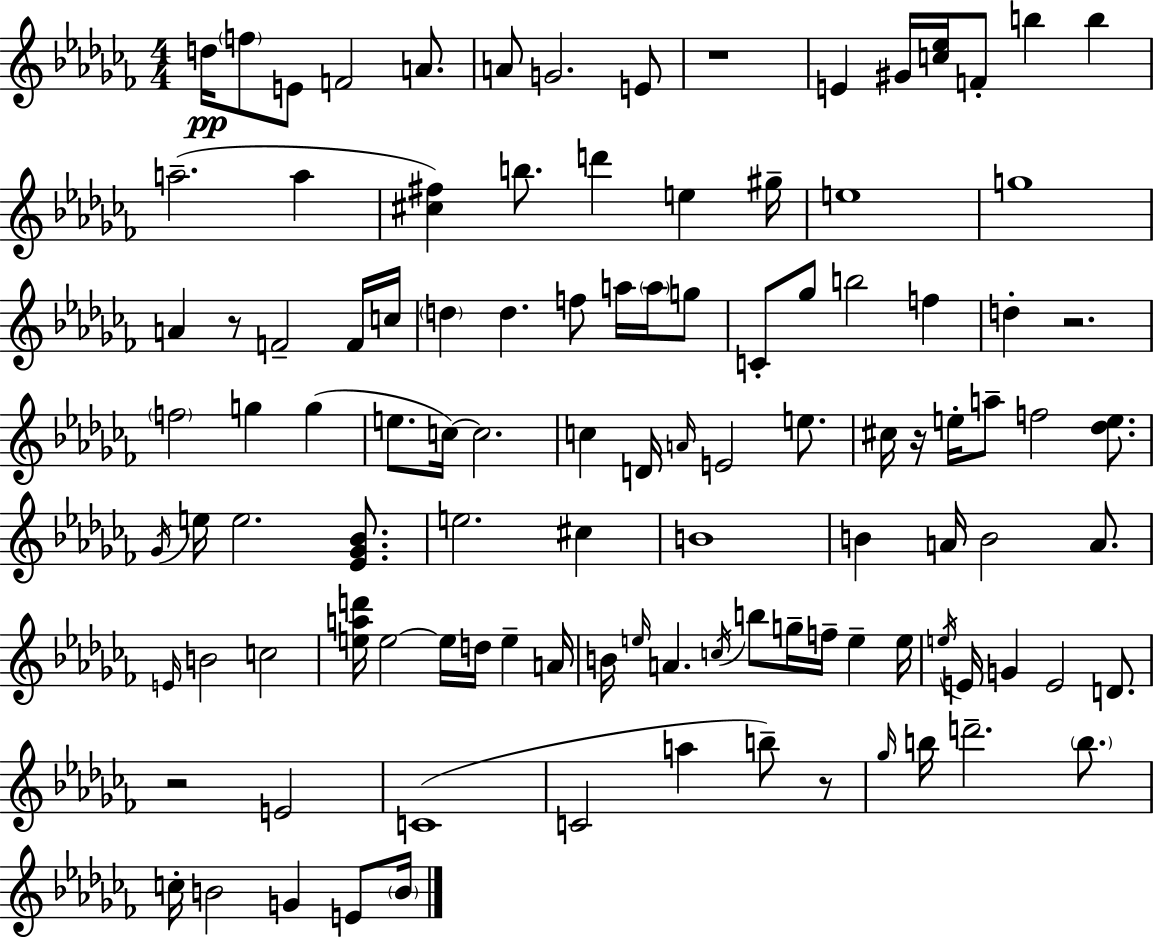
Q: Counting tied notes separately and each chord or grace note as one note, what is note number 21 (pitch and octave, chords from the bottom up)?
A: G#5